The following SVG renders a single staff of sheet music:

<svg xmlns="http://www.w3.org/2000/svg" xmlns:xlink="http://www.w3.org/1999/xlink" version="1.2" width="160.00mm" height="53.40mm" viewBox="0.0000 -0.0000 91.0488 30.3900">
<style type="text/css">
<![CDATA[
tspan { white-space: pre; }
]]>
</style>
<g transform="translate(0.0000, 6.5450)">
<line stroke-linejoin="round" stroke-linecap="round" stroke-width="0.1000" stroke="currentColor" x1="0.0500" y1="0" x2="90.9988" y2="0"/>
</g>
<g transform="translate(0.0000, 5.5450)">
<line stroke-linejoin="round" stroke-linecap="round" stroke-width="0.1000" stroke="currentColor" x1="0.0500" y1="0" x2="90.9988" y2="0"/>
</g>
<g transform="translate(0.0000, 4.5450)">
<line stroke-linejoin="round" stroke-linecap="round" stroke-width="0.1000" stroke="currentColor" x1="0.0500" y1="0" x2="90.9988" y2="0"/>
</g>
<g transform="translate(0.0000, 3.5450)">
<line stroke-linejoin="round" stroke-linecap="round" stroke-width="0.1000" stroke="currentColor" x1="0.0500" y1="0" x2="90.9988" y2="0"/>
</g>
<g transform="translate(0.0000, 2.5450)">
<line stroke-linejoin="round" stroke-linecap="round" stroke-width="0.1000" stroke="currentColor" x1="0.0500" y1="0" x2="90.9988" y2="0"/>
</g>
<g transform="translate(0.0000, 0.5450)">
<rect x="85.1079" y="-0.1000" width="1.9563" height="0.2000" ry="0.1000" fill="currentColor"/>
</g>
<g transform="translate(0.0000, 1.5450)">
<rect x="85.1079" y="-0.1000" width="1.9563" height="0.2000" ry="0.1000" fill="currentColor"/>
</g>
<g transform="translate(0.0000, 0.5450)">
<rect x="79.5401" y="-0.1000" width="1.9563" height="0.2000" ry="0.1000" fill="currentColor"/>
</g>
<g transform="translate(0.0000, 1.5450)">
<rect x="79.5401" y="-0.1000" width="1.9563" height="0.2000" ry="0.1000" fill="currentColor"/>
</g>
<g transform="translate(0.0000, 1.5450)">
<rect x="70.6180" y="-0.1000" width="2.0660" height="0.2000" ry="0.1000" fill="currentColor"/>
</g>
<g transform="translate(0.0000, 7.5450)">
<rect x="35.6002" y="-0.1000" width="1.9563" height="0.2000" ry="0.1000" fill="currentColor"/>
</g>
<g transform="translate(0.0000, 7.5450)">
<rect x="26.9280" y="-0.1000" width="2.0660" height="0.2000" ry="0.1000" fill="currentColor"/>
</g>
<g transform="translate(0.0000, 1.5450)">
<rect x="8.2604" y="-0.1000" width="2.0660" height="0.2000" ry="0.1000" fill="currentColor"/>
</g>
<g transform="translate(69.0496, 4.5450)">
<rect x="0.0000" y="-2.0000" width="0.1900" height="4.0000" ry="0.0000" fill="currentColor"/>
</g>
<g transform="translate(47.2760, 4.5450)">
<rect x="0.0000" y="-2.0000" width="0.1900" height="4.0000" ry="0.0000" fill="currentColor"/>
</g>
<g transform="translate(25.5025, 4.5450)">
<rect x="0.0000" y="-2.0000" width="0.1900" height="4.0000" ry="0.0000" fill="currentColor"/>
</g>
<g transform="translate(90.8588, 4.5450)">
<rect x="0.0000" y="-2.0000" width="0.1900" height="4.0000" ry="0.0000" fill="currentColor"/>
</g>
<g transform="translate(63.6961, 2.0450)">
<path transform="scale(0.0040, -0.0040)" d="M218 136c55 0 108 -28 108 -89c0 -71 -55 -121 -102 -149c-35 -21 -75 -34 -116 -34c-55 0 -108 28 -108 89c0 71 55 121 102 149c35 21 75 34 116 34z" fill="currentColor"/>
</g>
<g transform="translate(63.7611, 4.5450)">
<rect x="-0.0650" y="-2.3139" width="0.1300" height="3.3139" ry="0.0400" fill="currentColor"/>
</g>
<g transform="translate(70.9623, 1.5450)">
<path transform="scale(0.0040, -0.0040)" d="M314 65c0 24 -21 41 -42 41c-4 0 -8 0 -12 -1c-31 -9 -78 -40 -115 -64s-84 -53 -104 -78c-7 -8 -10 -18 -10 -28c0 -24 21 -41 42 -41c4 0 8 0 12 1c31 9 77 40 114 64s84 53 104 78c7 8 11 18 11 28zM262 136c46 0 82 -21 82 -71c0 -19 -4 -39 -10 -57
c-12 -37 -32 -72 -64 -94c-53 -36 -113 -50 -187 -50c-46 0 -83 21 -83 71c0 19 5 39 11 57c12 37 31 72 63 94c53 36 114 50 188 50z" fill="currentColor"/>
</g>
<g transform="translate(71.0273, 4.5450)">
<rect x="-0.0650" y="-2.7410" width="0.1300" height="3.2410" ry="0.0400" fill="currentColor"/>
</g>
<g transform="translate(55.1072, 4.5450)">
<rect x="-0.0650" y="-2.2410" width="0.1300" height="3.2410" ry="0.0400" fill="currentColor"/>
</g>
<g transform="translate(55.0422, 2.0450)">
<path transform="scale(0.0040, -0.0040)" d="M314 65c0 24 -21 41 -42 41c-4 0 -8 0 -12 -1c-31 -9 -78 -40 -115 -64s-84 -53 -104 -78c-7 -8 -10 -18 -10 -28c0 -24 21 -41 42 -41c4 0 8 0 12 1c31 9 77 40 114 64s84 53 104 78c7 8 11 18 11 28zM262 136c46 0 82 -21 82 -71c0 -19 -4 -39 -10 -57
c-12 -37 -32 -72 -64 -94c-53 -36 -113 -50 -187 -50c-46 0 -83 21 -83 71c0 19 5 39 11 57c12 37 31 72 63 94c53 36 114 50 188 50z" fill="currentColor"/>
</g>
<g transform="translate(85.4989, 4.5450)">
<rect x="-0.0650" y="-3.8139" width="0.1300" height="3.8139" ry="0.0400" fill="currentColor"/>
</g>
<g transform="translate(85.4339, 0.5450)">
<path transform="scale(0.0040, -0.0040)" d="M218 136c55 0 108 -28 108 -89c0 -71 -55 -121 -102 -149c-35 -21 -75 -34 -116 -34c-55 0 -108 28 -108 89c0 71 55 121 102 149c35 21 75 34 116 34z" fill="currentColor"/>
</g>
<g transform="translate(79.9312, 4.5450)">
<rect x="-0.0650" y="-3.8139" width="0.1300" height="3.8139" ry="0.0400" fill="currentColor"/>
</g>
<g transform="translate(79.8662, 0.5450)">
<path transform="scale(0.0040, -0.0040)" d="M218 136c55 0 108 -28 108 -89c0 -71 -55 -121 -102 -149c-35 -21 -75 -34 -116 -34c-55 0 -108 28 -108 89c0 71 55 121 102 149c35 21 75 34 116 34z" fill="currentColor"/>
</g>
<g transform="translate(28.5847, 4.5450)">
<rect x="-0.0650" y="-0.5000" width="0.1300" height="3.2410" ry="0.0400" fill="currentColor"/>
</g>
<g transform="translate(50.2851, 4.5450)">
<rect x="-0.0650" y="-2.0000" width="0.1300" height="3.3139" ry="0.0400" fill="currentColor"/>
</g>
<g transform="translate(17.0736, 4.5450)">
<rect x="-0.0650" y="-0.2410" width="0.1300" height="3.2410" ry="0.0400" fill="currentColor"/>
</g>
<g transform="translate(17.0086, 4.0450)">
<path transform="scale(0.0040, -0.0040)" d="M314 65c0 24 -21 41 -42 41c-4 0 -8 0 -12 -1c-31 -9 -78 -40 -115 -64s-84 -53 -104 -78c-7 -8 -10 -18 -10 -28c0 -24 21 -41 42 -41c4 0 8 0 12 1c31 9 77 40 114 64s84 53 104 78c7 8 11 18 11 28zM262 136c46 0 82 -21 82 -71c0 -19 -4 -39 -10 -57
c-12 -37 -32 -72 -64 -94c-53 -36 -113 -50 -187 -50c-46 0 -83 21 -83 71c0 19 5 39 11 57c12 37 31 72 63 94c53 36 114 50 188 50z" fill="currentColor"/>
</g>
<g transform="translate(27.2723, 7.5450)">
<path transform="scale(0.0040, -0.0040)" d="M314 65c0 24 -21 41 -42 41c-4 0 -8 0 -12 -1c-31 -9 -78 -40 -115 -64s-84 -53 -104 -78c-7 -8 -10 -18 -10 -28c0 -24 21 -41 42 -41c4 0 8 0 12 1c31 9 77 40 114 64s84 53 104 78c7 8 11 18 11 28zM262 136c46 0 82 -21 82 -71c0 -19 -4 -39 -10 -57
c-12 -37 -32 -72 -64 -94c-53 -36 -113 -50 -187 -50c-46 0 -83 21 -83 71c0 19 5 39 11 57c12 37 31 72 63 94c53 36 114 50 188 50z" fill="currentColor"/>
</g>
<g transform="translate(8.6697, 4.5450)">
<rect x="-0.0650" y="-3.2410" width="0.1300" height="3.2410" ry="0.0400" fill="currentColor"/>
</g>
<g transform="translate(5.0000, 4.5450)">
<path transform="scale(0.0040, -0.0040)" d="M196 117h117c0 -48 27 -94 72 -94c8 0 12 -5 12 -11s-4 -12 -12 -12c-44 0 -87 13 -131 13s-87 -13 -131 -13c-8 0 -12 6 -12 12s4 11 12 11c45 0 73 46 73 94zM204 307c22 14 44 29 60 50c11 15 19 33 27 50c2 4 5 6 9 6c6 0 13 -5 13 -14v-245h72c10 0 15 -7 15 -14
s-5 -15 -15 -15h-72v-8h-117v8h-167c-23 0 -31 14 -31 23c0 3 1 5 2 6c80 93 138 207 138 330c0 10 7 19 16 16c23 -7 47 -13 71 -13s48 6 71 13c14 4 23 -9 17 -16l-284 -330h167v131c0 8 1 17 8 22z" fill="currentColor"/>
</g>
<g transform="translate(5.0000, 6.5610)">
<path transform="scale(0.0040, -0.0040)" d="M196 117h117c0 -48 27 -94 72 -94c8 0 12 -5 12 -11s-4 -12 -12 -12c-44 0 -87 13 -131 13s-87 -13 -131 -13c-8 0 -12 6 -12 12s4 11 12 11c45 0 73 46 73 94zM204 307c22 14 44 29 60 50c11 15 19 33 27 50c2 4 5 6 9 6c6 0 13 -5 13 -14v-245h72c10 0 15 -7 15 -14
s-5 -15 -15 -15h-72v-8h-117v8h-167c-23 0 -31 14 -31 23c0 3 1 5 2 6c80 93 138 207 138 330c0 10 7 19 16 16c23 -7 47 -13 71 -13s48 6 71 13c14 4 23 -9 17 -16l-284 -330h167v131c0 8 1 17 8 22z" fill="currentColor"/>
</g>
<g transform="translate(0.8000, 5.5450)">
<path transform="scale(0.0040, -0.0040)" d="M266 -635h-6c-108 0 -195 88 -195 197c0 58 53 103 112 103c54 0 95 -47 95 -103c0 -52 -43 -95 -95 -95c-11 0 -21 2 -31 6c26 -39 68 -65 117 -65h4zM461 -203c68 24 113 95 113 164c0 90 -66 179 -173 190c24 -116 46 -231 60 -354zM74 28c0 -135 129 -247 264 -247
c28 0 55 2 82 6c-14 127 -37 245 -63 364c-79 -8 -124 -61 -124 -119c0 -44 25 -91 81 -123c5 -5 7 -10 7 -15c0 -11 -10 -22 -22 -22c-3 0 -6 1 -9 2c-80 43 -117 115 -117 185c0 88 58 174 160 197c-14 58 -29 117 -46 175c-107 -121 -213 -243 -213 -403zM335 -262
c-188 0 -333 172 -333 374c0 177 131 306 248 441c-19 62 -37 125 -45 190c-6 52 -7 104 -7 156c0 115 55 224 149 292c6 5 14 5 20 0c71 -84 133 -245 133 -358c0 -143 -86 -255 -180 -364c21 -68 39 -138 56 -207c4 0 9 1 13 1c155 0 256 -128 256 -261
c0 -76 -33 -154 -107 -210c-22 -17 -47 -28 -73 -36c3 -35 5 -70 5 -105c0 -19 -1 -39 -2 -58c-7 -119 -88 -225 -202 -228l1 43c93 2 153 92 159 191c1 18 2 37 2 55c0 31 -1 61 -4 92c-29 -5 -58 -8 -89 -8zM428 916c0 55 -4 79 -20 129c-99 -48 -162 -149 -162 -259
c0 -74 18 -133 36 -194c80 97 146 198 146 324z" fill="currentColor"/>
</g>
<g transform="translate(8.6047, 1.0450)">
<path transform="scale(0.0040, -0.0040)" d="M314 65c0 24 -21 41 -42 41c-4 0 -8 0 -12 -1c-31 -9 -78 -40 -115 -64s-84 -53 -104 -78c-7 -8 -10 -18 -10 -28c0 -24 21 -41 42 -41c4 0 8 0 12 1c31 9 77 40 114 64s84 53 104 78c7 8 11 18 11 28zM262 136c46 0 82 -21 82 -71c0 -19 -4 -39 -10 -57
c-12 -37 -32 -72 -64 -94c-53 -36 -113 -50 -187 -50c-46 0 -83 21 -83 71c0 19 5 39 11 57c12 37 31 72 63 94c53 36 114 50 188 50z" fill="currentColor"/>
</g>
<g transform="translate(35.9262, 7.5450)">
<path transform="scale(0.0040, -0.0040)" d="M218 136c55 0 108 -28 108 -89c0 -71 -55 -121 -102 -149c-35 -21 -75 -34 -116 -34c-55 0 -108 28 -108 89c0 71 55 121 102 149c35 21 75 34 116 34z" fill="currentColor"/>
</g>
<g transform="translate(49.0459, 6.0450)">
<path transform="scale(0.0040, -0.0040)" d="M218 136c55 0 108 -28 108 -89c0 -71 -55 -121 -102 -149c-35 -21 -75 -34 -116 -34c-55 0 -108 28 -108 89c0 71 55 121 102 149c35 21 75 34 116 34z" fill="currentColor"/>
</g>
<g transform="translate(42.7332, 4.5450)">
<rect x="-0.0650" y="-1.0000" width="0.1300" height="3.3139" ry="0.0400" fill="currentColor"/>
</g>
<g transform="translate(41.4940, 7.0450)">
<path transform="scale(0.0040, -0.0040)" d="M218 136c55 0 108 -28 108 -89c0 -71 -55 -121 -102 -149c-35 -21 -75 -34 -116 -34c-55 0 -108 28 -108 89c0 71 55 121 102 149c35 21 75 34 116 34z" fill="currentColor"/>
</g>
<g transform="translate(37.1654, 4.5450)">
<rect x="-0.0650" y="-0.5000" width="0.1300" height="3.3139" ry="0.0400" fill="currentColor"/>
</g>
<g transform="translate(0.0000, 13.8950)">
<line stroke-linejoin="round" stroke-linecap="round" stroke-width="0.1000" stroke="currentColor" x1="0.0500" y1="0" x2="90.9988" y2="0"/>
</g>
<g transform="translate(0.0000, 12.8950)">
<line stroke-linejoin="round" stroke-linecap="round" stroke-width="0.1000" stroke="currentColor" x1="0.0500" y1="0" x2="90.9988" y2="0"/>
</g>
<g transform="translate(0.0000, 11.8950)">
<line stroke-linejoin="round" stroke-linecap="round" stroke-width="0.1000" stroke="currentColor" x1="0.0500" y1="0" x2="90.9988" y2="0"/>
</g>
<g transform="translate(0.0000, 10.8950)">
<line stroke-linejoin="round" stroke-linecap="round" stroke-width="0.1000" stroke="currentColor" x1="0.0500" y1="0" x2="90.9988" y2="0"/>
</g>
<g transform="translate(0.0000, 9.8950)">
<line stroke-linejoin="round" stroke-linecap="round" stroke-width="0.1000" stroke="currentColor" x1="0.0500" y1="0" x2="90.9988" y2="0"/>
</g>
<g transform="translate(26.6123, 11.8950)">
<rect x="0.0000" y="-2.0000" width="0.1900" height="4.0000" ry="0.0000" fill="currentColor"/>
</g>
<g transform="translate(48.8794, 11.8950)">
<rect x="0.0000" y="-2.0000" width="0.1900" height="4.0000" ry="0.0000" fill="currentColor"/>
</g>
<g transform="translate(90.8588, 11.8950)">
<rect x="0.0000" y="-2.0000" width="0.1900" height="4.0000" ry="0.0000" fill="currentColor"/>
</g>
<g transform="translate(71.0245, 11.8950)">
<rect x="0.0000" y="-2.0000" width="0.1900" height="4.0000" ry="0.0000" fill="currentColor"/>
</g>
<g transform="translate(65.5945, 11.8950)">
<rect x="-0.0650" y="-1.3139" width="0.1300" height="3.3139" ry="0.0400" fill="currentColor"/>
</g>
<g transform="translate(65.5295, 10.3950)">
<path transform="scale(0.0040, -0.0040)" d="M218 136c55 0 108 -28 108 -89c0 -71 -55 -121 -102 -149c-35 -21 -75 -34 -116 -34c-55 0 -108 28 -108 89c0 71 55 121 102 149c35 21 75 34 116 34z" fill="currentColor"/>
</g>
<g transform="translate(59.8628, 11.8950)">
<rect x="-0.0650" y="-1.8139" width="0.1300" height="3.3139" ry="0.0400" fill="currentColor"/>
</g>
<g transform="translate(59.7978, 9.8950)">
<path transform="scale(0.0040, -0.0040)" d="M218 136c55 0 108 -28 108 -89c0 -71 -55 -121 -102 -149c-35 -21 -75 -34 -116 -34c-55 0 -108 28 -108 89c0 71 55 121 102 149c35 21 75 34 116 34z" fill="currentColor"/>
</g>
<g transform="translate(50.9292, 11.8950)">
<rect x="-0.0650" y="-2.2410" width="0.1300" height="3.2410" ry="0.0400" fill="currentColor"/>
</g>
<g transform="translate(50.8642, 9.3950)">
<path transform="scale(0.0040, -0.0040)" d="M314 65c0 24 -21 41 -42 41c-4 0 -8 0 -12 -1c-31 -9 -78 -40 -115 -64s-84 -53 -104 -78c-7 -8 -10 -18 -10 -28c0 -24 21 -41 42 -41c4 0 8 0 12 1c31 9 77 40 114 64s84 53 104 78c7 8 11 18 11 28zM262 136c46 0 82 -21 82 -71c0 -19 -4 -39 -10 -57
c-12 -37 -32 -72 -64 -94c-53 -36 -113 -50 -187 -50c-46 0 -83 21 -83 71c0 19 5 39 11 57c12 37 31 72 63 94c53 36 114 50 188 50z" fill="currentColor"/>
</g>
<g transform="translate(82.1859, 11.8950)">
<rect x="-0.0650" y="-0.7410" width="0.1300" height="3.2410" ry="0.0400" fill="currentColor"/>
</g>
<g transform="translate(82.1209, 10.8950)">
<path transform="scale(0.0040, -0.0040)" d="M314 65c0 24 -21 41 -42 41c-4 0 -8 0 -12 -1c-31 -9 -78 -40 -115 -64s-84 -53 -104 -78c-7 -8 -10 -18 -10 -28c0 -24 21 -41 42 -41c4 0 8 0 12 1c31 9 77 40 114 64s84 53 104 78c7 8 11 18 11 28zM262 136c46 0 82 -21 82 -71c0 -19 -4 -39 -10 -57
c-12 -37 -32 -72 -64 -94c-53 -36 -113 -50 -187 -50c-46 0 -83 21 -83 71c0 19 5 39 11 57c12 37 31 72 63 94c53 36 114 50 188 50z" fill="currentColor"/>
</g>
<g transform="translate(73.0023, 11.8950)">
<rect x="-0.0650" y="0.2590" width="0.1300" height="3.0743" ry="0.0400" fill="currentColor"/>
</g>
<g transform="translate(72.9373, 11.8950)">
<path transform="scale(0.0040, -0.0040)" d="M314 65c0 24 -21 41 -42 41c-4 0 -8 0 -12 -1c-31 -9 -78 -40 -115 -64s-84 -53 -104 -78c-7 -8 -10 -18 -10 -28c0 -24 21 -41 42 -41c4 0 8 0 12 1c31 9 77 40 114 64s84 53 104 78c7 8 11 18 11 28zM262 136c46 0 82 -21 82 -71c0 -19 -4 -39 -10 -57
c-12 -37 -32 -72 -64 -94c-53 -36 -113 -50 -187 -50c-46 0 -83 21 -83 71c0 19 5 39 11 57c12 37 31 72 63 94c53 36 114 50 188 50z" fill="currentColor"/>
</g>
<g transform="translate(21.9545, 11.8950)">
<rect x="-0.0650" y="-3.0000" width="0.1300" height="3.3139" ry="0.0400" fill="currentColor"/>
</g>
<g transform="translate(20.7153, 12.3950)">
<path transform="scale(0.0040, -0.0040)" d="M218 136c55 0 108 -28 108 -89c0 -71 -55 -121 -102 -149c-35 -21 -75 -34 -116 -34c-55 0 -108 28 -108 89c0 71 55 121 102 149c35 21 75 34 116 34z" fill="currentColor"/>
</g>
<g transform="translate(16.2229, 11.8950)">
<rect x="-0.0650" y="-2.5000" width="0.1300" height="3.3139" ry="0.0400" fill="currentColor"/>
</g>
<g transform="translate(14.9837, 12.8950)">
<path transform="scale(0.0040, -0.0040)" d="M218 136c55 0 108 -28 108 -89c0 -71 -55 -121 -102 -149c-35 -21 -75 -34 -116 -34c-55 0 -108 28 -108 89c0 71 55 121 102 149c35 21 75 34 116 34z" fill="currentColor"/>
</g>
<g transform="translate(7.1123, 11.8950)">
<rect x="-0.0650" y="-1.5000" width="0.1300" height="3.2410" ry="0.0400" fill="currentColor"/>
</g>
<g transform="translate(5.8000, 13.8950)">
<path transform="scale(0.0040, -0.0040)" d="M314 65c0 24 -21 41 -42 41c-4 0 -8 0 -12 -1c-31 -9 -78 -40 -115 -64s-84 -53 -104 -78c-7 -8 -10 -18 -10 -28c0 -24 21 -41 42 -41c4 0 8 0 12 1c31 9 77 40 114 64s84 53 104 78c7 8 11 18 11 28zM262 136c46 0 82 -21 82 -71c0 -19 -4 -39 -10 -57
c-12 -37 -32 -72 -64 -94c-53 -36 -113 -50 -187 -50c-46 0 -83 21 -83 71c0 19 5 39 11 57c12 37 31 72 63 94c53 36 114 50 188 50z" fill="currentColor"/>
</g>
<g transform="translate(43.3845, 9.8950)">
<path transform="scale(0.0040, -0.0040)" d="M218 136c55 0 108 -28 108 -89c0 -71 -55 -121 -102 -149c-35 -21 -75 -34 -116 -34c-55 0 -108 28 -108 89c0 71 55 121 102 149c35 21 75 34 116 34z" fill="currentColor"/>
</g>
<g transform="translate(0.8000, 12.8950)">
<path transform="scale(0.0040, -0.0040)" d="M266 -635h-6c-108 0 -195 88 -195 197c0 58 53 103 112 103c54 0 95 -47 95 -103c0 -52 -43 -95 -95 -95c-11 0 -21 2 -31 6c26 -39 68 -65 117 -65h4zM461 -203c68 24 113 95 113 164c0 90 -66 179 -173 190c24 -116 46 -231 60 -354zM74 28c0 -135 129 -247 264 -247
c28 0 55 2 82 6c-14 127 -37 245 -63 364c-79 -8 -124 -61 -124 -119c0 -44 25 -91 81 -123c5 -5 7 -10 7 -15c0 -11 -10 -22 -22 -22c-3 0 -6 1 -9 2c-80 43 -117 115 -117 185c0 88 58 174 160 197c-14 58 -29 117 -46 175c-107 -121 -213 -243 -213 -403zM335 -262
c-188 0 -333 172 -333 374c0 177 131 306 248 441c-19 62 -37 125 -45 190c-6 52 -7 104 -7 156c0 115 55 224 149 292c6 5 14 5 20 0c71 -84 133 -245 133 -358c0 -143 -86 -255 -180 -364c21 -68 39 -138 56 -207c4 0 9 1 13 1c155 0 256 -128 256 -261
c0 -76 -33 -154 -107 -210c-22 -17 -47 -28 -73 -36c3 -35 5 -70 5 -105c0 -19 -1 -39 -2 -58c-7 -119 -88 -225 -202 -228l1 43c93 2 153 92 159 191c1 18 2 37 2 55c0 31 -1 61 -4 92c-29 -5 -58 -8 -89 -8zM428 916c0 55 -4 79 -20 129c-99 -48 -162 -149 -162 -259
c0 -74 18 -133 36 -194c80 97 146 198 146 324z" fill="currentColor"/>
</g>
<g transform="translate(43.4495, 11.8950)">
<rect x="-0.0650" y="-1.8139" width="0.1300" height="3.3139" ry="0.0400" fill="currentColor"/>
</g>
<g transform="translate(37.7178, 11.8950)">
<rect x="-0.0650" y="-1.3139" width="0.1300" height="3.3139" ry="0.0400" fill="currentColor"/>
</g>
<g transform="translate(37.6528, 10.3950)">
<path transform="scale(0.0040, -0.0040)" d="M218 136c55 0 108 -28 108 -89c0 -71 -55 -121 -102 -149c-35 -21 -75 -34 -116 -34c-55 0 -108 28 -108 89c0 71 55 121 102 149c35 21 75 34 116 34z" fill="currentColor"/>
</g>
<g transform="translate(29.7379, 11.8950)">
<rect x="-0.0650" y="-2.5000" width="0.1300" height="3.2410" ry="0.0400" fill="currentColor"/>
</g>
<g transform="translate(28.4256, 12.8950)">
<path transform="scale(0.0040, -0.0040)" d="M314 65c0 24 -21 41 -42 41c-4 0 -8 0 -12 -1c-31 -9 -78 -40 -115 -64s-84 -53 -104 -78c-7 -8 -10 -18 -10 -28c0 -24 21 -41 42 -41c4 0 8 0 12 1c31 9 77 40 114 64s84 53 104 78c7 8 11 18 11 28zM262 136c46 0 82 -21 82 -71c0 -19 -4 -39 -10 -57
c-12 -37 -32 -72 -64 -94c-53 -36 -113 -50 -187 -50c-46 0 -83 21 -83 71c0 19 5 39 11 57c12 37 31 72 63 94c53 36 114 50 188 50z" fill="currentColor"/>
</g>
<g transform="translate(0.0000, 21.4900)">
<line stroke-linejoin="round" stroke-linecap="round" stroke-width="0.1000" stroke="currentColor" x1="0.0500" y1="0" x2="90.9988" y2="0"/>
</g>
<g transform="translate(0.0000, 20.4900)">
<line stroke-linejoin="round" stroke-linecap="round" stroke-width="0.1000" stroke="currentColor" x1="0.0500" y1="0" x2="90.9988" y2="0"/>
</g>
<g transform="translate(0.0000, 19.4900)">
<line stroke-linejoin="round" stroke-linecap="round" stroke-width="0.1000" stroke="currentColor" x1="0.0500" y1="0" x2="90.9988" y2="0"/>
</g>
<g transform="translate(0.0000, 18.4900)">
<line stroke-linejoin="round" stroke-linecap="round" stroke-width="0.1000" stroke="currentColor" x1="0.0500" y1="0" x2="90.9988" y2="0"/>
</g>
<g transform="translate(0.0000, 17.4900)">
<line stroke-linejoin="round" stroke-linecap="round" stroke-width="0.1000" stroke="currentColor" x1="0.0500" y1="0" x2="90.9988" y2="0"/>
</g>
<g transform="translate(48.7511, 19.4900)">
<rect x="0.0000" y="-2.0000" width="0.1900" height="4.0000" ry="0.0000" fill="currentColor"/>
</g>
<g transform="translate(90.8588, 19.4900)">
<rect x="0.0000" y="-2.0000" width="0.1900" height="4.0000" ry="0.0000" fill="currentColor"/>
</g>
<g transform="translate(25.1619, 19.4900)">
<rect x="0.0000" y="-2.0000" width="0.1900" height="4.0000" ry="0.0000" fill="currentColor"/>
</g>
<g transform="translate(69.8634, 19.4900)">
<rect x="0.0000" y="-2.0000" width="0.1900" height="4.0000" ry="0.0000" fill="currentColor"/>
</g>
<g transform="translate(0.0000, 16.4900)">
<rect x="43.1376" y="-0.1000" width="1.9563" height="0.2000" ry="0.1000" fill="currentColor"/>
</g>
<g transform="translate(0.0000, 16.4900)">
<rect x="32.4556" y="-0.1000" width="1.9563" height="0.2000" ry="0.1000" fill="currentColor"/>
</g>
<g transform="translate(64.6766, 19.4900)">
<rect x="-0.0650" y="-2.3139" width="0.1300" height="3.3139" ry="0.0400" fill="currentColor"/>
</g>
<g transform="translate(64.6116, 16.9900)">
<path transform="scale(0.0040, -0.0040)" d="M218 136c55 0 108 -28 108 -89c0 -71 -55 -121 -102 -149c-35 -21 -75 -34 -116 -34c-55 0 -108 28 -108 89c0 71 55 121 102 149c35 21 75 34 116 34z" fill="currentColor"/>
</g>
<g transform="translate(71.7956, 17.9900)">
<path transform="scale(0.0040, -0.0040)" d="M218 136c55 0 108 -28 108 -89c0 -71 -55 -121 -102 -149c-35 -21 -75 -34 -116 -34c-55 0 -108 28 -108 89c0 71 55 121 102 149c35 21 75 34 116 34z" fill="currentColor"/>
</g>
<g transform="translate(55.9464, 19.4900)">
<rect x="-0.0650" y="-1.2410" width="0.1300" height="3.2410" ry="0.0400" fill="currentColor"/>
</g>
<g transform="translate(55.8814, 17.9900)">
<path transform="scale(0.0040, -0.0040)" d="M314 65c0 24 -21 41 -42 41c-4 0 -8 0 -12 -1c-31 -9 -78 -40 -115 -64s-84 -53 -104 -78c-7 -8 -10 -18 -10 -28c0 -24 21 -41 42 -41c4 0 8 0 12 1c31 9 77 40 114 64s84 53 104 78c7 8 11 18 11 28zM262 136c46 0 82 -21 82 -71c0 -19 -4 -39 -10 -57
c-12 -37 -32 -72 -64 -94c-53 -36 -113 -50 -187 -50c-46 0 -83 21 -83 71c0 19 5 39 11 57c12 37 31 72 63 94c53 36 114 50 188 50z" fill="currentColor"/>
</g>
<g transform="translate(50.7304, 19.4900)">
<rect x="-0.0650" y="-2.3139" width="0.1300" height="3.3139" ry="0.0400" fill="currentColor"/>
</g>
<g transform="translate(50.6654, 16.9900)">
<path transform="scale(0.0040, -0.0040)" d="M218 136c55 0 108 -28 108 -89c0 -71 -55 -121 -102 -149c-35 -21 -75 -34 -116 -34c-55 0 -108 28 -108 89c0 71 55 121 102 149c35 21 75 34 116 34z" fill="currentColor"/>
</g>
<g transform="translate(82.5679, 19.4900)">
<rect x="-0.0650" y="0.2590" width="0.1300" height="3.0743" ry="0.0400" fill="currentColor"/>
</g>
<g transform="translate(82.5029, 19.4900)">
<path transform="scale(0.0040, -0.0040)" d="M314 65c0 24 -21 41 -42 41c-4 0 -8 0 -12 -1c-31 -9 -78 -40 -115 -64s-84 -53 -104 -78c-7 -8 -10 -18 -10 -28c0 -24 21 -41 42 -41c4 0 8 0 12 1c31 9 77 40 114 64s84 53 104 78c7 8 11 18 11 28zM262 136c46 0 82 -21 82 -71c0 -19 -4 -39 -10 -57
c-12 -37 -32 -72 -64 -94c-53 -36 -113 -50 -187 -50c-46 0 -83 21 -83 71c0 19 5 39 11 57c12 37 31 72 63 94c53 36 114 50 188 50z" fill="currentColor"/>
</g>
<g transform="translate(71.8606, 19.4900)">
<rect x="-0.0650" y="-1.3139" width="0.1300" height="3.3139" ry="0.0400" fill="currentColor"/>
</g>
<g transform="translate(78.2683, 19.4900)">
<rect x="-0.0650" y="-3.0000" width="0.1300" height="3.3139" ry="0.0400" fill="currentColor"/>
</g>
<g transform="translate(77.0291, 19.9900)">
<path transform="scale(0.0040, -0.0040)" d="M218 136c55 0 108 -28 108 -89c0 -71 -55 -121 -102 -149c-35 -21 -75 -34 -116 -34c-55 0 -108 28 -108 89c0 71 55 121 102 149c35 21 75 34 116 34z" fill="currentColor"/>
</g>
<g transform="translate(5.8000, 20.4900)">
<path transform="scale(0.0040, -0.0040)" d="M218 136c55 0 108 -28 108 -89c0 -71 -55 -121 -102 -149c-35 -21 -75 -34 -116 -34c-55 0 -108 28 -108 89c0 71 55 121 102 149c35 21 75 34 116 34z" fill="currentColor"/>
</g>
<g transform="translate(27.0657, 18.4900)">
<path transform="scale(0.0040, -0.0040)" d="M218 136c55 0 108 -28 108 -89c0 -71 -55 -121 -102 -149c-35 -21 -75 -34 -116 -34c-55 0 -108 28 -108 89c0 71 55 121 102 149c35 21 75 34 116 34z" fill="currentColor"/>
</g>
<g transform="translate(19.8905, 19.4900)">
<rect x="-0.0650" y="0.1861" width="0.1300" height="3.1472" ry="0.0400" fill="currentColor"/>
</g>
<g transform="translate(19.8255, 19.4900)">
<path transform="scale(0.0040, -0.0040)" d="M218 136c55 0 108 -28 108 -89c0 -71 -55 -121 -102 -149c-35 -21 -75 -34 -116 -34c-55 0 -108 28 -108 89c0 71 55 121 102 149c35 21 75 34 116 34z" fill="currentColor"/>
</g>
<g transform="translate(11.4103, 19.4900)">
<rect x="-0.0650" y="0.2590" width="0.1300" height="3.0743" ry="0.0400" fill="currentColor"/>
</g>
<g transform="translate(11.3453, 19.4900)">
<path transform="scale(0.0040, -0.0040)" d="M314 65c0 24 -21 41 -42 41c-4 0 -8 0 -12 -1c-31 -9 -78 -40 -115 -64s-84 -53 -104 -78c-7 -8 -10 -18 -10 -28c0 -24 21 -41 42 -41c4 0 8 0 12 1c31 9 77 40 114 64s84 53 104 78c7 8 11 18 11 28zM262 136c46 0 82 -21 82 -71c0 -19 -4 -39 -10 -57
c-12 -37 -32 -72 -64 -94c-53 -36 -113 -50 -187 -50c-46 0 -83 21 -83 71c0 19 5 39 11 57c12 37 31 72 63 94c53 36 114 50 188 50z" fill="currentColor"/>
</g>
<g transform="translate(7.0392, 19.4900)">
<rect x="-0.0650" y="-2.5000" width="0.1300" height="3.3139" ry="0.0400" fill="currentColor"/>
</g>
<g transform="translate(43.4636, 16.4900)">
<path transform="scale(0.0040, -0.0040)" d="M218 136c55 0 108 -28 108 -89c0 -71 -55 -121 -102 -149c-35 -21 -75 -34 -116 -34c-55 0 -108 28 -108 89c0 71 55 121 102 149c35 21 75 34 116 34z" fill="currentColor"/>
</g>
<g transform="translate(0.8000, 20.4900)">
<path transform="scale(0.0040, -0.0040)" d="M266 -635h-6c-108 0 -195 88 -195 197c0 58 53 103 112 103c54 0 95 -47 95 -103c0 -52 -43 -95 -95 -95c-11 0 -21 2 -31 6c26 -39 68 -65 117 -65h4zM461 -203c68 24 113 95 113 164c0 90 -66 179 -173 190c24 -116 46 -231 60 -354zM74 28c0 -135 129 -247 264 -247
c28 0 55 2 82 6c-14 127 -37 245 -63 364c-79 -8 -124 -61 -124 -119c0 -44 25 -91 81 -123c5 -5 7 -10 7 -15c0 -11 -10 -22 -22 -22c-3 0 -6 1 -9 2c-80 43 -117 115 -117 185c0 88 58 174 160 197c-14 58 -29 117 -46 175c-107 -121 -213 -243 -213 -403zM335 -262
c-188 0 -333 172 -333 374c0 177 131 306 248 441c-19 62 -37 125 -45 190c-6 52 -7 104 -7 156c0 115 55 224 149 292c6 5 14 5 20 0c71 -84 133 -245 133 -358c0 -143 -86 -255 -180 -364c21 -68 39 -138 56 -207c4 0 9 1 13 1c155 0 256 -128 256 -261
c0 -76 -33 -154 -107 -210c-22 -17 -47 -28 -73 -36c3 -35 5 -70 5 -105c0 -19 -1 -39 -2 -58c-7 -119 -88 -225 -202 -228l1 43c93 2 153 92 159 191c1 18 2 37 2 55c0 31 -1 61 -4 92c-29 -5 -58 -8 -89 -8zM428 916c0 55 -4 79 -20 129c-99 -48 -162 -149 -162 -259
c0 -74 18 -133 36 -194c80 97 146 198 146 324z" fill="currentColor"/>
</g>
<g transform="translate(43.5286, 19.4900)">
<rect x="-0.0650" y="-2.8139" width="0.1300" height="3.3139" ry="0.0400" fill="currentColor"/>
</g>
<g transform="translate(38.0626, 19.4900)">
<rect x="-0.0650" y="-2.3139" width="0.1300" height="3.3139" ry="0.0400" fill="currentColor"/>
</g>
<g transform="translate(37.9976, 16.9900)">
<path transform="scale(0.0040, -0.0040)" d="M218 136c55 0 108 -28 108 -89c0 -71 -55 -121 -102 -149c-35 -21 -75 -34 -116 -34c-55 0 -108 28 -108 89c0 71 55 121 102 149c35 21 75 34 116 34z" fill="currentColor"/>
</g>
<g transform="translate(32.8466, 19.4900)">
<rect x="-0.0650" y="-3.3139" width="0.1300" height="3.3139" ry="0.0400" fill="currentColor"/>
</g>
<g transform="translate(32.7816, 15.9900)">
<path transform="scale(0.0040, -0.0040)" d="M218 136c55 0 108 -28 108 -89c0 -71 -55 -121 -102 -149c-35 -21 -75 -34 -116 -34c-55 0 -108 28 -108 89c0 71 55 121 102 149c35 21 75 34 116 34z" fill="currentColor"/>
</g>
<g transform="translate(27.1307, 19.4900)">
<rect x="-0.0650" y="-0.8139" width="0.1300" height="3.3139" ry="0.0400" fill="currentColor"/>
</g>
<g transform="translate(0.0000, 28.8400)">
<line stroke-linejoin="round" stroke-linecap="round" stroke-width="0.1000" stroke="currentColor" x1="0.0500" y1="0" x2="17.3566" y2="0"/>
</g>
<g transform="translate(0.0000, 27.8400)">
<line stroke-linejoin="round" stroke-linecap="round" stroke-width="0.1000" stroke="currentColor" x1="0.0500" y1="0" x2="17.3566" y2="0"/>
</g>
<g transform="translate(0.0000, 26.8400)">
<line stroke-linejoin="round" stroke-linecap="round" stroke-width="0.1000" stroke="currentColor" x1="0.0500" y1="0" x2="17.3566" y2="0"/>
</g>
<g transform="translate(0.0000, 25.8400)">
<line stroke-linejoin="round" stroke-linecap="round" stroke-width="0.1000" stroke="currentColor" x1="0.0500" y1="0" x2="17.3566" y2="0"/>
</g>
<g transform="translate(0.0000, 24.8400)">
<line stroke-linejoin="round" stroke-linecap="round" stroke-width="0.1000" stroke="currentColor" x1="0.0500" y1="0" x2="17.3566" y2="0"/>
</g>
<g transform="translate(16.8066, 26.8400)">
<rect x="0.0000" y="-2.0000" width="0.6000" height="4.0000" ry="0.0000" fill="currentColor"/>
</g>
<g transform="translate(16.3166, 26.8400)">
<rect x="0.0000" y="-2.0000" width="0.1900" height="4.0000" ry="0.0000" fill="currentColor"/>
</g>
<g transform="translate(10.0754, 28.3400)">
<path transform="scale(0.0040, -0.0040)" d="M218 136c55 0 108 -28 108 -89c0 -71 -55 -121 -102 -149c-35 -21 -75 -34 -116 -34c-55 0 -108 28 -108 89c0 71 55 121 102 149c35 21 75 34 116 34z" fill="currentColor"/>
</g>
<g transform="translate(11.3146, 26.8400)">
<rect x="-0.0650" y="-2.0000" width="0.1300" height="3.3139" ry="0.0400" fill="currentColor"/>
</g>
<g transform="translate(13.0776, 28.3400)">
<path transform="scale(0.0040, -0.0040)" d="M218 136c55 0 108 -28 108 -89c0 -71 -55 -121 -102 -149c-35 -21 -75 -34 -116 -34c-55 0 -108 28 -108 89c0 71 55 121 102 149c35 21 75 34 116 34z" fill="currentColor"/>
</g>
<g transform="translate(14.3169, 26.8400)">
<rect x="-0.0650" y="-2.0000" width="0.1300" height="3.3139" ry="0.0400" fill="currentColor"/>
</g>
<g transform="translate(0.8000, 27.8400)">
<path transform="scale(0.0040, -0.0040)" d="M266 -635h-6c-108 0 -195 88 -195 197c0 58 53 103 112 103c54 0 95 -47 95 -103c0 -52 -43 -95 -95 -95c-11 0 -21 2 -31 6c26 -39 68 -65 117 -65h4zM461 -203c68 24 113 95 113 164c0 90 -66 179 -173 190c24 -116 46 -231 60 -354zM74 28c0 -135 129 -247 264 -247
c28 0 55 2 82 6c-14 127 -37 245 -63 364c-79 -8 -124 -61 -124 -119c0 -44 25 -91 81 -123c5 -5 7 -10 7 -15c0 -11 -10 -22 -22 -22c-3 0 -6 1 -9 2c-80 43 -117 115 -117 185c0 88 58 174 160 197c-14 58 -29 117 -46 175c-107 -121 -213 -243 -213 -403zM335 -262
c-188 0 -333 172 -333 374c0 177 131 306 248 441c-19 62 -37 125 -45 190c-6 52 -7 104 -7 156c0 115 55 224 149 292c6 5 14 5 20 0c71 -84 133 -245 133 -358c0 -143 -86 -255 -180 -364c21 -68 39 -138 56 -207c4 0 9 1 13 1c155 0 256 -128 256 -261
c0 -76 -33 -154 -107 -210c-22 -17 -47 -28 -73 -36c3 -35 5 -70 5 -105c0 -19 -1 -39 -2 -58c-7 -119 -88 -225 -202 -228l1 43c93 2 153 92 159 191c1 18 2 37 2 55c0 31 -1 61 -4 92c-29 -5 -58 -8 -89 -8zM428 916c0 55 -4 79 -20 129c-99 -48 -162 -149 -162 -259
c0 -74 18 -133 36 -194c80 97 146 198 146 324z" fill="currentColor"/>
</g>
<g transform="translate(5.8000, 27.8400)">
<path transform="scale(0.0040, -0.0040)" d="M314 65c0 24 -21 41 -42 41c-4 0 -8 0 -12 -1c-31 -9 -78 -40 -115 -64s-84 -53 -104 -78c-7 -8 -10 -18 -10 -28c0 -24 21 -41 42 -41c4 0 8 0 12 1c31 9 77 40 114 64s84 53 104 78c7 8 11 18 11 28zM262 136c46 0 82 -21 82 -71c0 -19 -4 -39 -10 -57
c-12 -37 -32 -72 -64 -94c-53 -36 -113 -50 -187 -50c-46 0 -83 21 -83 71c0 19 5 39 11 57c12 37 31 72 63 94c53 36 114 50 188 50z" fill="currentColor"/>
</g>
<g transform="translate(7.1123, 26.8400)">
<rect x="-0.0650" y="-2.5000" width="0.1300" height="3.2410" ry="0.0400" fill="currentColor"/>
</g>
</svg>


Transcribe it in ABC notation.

X:1
T:
M:4/4
L:1/8
K:C
b4 c4 | C4 C2 D2 | F2 g4 g2 | a4 c'2 c'2 |
E4 G2 A2 | G4 e2 f2 | g4 f2 e2 | B4 d4 |
G2 B4 B2 | d2 b2 g2 a2 | g2 e4 g2 | e2 A2 B4 |
G4 F2 F2 |]